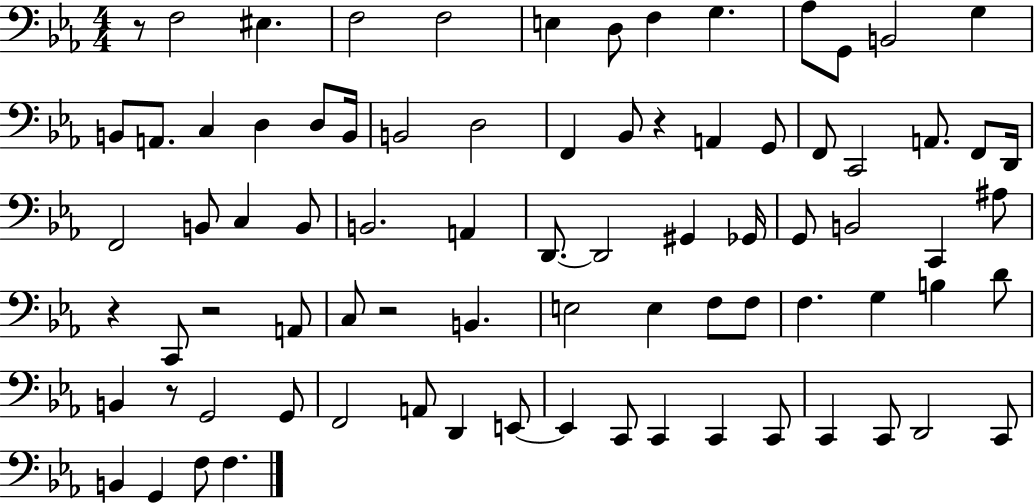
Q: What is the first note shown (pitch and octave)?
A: F3